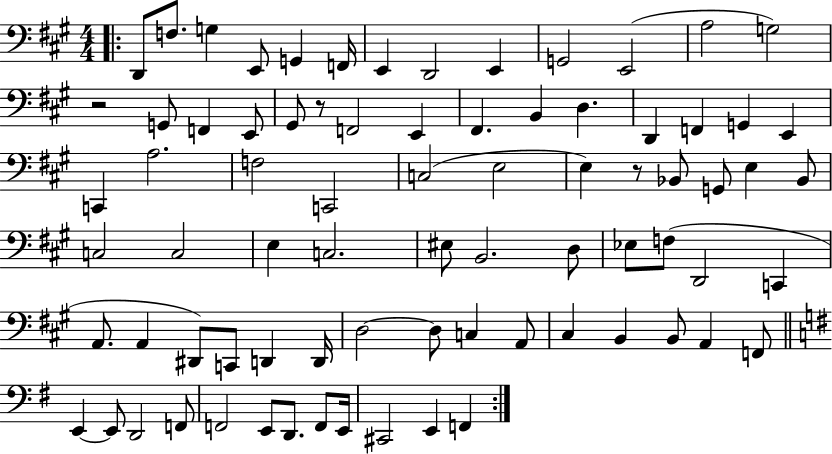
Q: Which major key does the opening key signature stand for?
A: A major